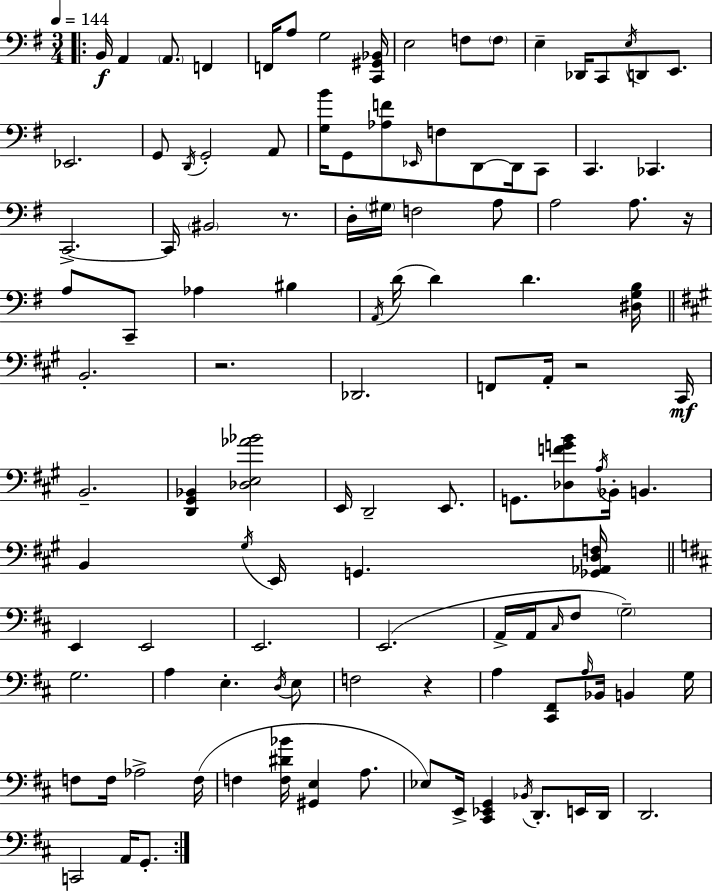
B2/s A2/q A2/e. F2/q F2/s A3/e G3/h [C2,G#2,Bb2]/s E3/h F3/e F3/e E3/q Db2/s C2/e {E3/s} D2/e E2/e. Eb2/h. G2/e {D2/s} G2/h A2/e [G3,B4]/s G2/e [Ab3,F4]/e {Eb2/s} F3/e D2/e D2/s C2/e C2/q. Cb2/q. C2/h. C2/s B#2/h R/e. D3/s G#3/s F3/h A3/e A3/h A3/e. R/s A3/e C2/e Ab3/q B#3/q {A2/s} D4/s D4/q D4/q. [D#3,G3,B3]/s B2/h. R/h. Db2/h. F2/e A2/s R/h C#2/s B2/h. [D2,G#2,Bb2]/q [Db3,E3,Ab4,Bb4]/h E2/s D2/h E2/e. G2/e. [Db3,F4,G4,B4]/e {A3/s} Bb2/s B2/q. B2/q {G#3/s} E2/s G2/q. [Gb2,Ab2,D3,F3]/s E2/q E2/h E2/h. E2/h. A2/s A2/s {C#3/s} F#3/e G3/h G3/h. A3/q E3/q. {D3/s} E3/e F3/h R/q A3/q [C#2,F#2]/e {A3/s} Bb2/s B2/q G3/s F3/e F3/s Ab3/h F3/s F3/q [F3,D#4,Bb4]/s [G#2,E3]/q A3/e. Eb3/e E2/s [C#2,Eb2,G2]/q {Bb2/s} D2/e. E2/s D2/s D2/h. C2/h A2/s G2/e.